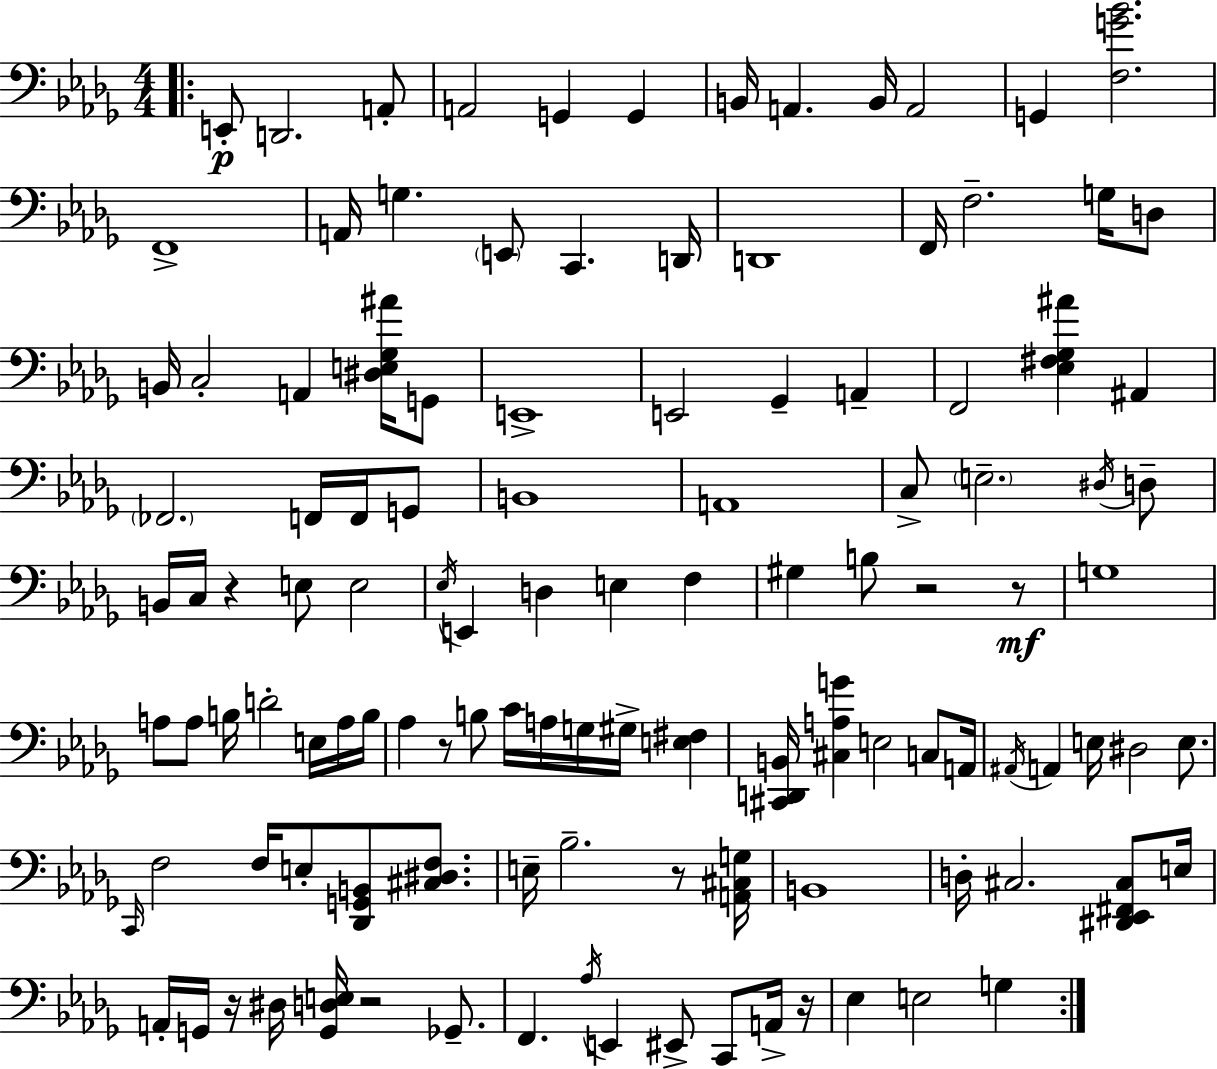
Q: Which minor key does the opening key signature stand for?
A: Bb minor